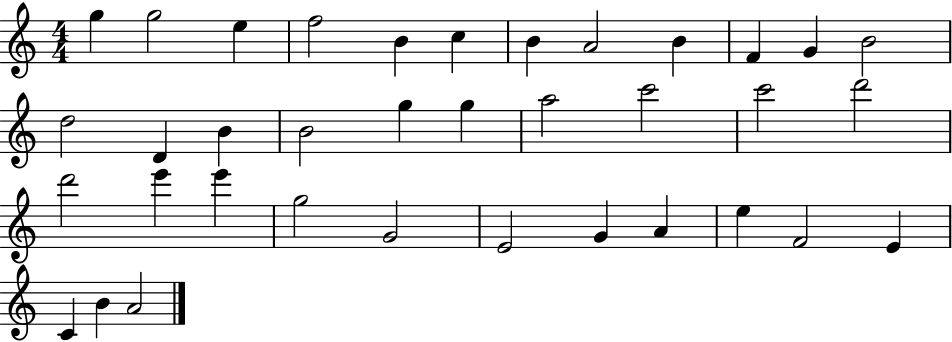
G5/q G5/h E5/q F5/h B4/q C5/q B4/q A4/h B4/q F4/q G4/q B4/h D5/h D4/q B4/q B4/h G5/q G5/q A5/h C6/h C6/h D6/h D6/h E6/q E6/q G5/h G4/h E4/h G4/q A4/q E5/q F4/h E4/q C4/q B4/q A4/h